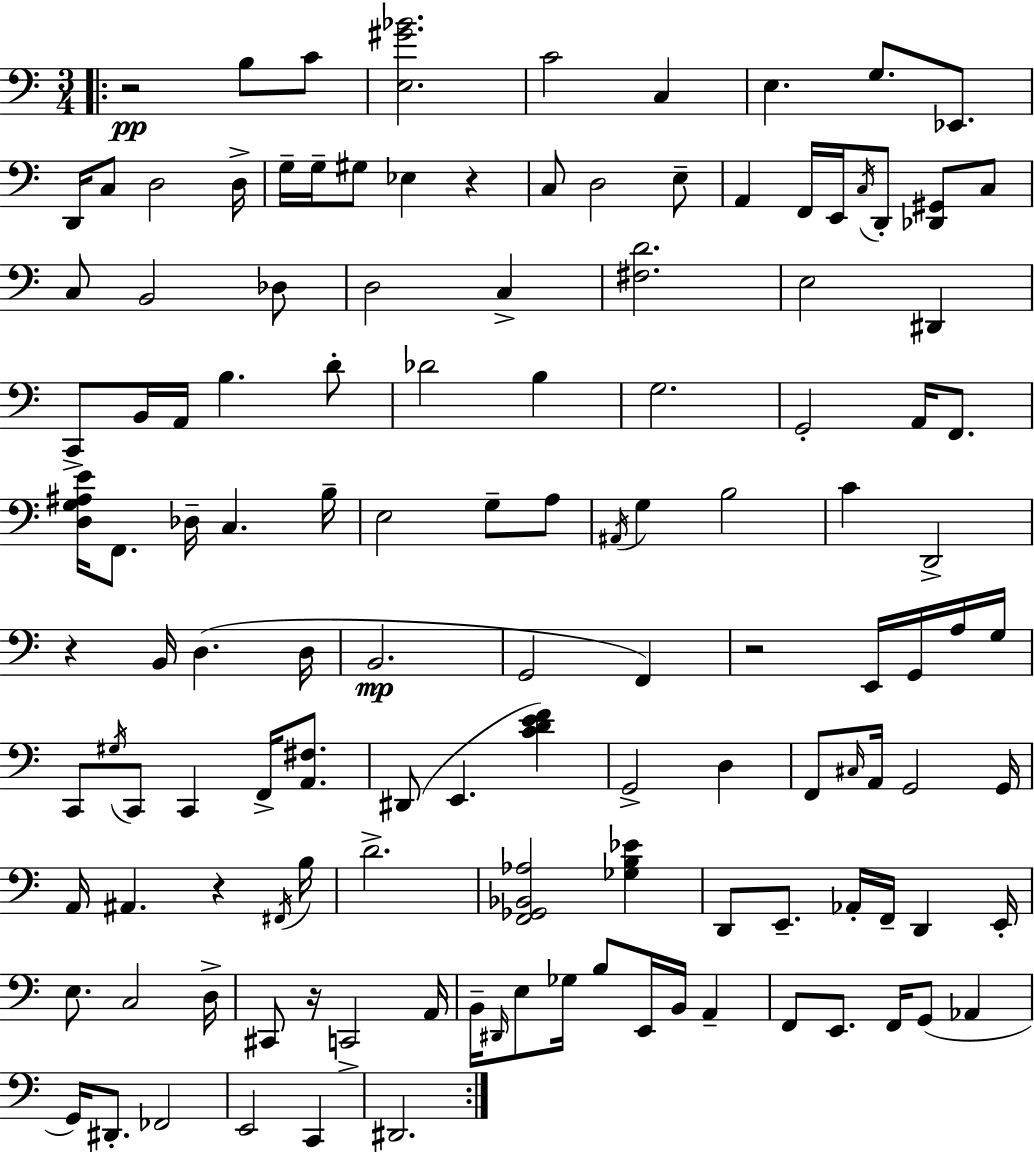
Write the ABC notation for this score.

X:1
T:
M:3/4
L:1/8
K:Am clef=bass
|: !pp!z4 B, C | [E,^G_B]6 | C4 C,2 | E,3 G,3/2 _E,,3/2 |
D,,/2 C, D,4 !accent!D,/2 | !tenuto!G,/2 !tenuto!G,/2 ^G, _E,2 z2 | C, D,4 !tenuto!E, | A,,2 F,,/2 E,,/2 {/C,/2} .D,, [_D,,^G,,] C, |
C, B,,4 _D, | D,4 !accent!C,2 | [^F,D]6 | E,4 ^D,,2 |
!accent!C,, B,,/2 A,,/2 B,3 .D | _D4 B,2 | G,6 | .G,,4 A,,/2 F,,3/2 |
[D,G,^A,E]/2 F,,3/2 !tenuto!_D,/2 C,3 !tenuto!B,/2 | E,4 !tenuto!G, A, | {/^A,,/2} G,2 B,4 | C2 !accent!D,,4 |
z2 B,,/2 (D,3 D,/2 | !mp!B,,6 | G,,4 F,,2) | z4 E,,/2 G,,/2 A,/2 G,/2 |
C,, {/^G,/2} C,, C,,2 !accent!F,,/2 [A,,^F,]3/2 | (^D,, E,,3 [C=DEF]2) | !accent!G,,4 D,2 | F,, {^C,/2} A,,/2 G,,4 G,,/2 |
A,,/2 ^A,,3 z2 {/^F,,/2} B,/2 | !accent!D6 | [F,,_G,,_B,,_A,]4 [_G,=B,_E]2 | D,, !tenuto!E,,3/2 ._A,,/2 !tenuto!F,,/2 D,,2 .E,,/2 |
E,3/2 C,4 !accent!D,/2 | ^C,, z/2 !accent!=C,,4 A,,/2 | !tenuto!B,,/2 {^D,,/2} E, _G,/2 B, E,,/2 B,,/2 !tenuto!A,,2 | F,, E,,3/2 F,,/2 (G,, _A,,2 |
G,,/2) .^D,,3/2 _F,,4 | E,,4 C,,2 | ^D,,6 :|